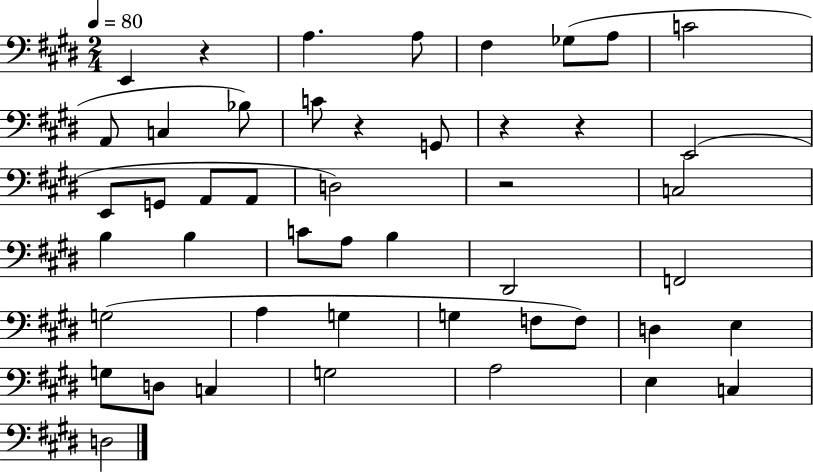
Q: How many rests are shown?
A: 5